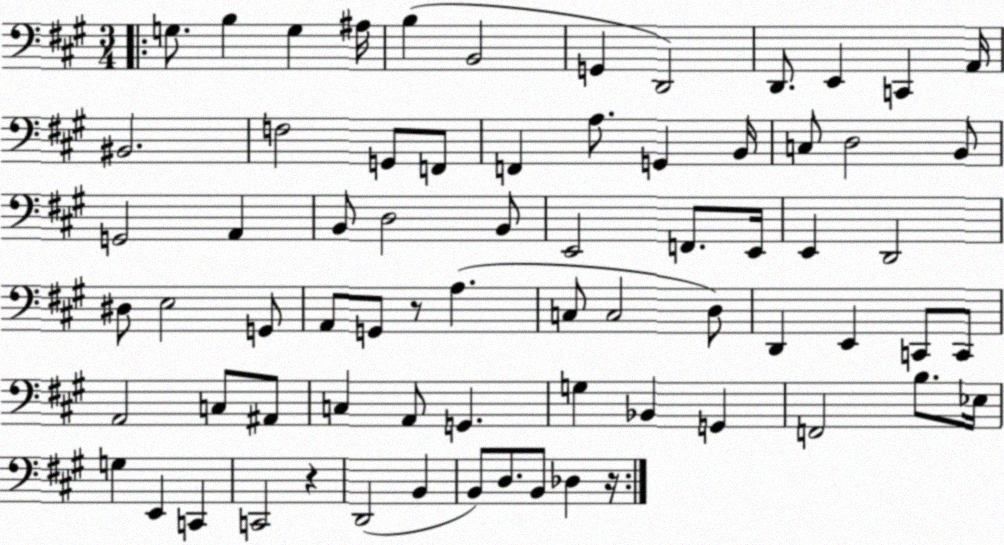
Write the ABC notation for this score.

X:1
T:
M:3/4
L:1/8
K:A clef=bass
|: =G,3/2 B,2 =G,2 ^A,/2 | (B,2 B,,4 | =G,,2 D,,4) | D,,3/2 E,,2 =C,,2 A,,/2 |
^B,,6 | =F,4 =G,, =F,, | =F,,2 A,3/2 =G,,2 B,,/2 | =C, D,4 B,, |
=G,,4 A,,2 | B,, D,4 B,, | E,,4 =F,,3/2 E,,/2 | E,,2 D,,4 |
^D, E,4 =G,, | A,, =G,, z (A,3 | =C, =C,4 D,) | D,,2 E,,2 =C,, =C,, |
A,,4 =C, ^A,, | =C,2 A,, =G,,3 | =G,2 _B,,2 =G,,2 | =F,,4 B,3/2 _E,/2 |
=G,2 E,,2 =C,,2 | =C,,4 z2 | (D,,4 B,,2 | B,,) D,3/2 B,, _D,2 z/2 :|